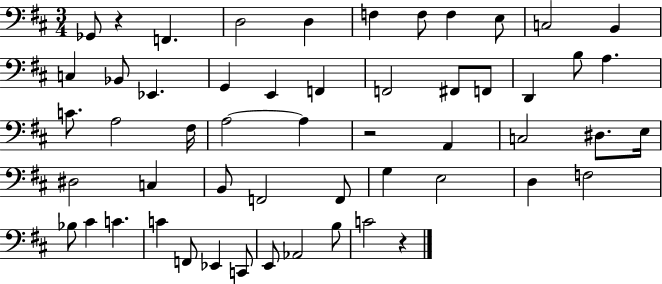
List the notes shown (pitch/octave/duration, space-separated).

Gb2/e R/q F2/q. D3/h D3/q F3/q F3/e F3/q E3/e C3/h B2/q C3/q Bb2/e Eb2/q. G2/q E2/q F2/q F2/h F#2/e F2/e D2/q B3/e A3/q. C4/e. A3/h F#3/s A3/h A3/q R/h A2/q C3/h D#3/e. E3/s D#3/h C3/q B2/e F2/h F2/e G3/q E3/h D3/q F3/h Bb3/e C#4/q C4/q. C4/q F2/e Eb2/q C2/e E2/e Ab2/h B3/e C4/h R/q